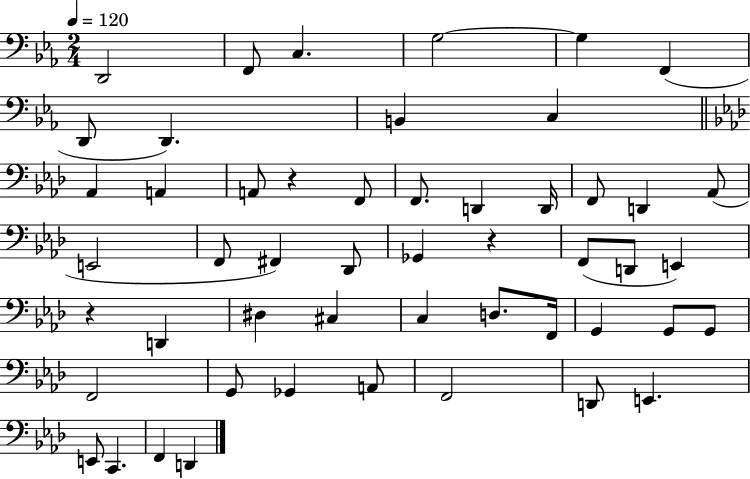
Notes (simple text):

D2/h F2/e C3/q. G3/h G3/q F2/q D2/e D2/q. B2/q C3/q Ab2/q A2/q A2/e R/q F2/e F2/e. D2/q D2/s F2/e D2/q Ab2/e E2/h F2/e F#2/q Db2/e Gb2/q R/q F2/e D2/e E2/q R/q D2/q D#3/q C#3/q C3/q D3/e. F2/s G2/q G2/e G2/e F2/h G2/e Gb2/q A2/e F2/h D2/e E2/q. E2/e C2/q. F2/q D2/q